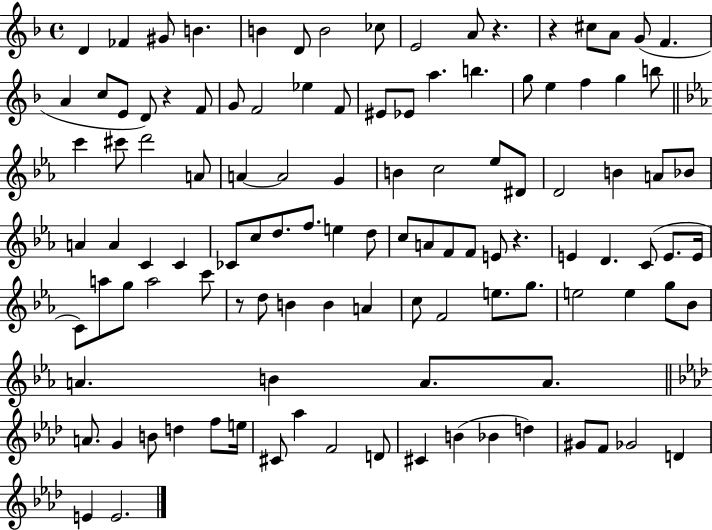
D4/q Fb4/q G#4/e B4/q. B4/q D4/e B4/h Cb5/e E4/h A4/e R/q. R/q C#5/e A4/e G4/e F4/q. A4/q C5/e E4/e D4/e R/q F4/e G4/e F4/h Eb5/q F4/e E#4/e Eb4/e A5/q. B5/q. G5/e E5/q F5/q G5/q B5/e C6/q C#6/e D6/h A4/e A4/q A4/h G4/q B4/q C5/h Eb5/e D#4/e D4/h B4/q A4/e Bb4/e A4/q A4/q C4/q C4/q Cb4/e C5/e D5/e. F5/e. E5/q D5/e C5/e A4/e F4/e F4/e E4/e R/q. E4/q D4/q. C4/e E4/e. E4/s C4/e A5/e G5/e A5/h C6/e R/e D5/e B4/q B4/q A4/q C5/e F4/h E5/e. G5/e. E5/h E5/q G5/e Bb4/e A4/q. B4/q A4/e. A4/e. A4/e. G4/q B4/e D5/q F5/e E5/s C#4/e Ab5/q F4/h D4/e C#4/q B4/q Bb4/q D5/q G#4/e F4/e Gb4/h D4/q E4/q E4/h.